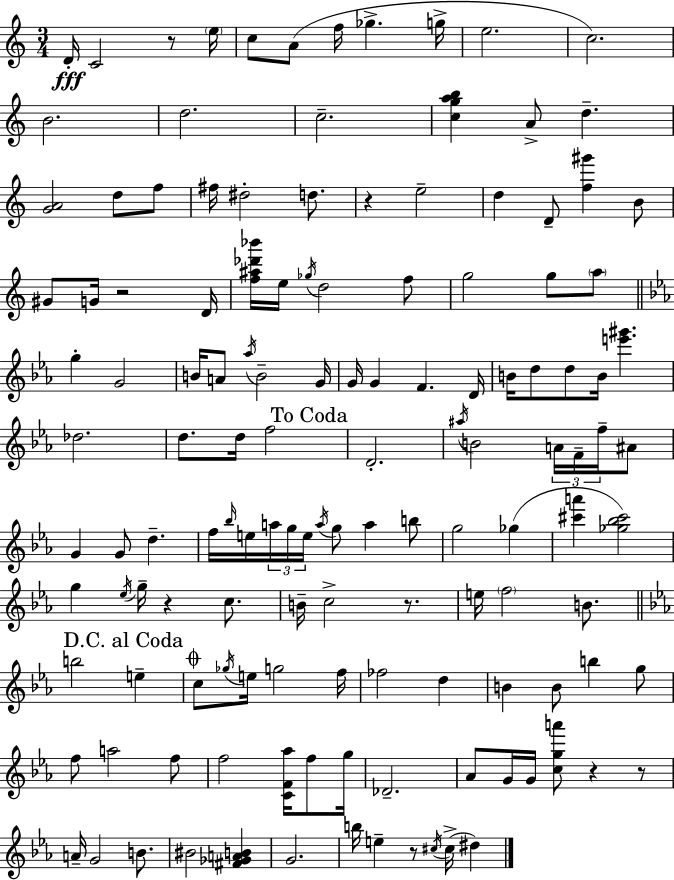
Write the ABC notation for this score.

X:1
T:
M:3/4
L:1/8
K:Am
!fff!.D/2 C4 z e/2 | c (A f/2 !accent!_g3 !accent!=g/2 | e6 | c6) |
B6 | d6 | !tenuto!c6 | [cgab]2 !accent!A !tenuto!d3 |
[GA]4 d f | ^f/2 .^d4 =d3/2 | z2 !tenuto!e4 | d2 !tenuto!D [f^g']2 B |
^G =G/2 z4 D/2 | [f^a_d'_b']/2 e/2 {/_g/2} =d4 f | g4 g a ||
K:Cm
.g2 G4 | =B/2 =A {/_a/2} !tenuto!=B4 G/2 | G/2 G2 F3 D/2 | =B/2 d d =B/2 [=e'^g']3 |
_d6 | d3/2 d/2 f4 "^To Coda"| .D6 | {/^a/2} =B4 (3=A/2 !tenuto!F/2 !tenuto!f/2 ^A |
G2 G !tenuto!d3 | f/2 {b/2} =e/2 (3=a/2 g/2 =e/2 {/=a/2} g =a2 =b | g4 (_g2 | [^c'=a']2 [_gb^c']4) |
g2 {/e/2} !tenuto!g/2 z2 c3/2 | !tenuto!=B/2 !accent!c4 z3/2 | =e/2 f4 =B3/2 ||
K:Cm
=b4 !tenuto!=e2 "^D.C. al Coda"| !coda!c {/_g/2} =e/2 =g4 f/2 | _f4 d2 | =B2 =B =b2 g |
f =a4 f | f4 [CFa]/2 f g/2 | !tenuto!_D6 | A G/2 G/2 [cg=a'] z2 z |
!tenuto!=A/2 G4 =B3/2 | ^B4 [^F_G=A=B]2 | G6 | =b/2 !tenuto!=e2 z {/^c/2} (!accent!^c/2 ^d2) |]